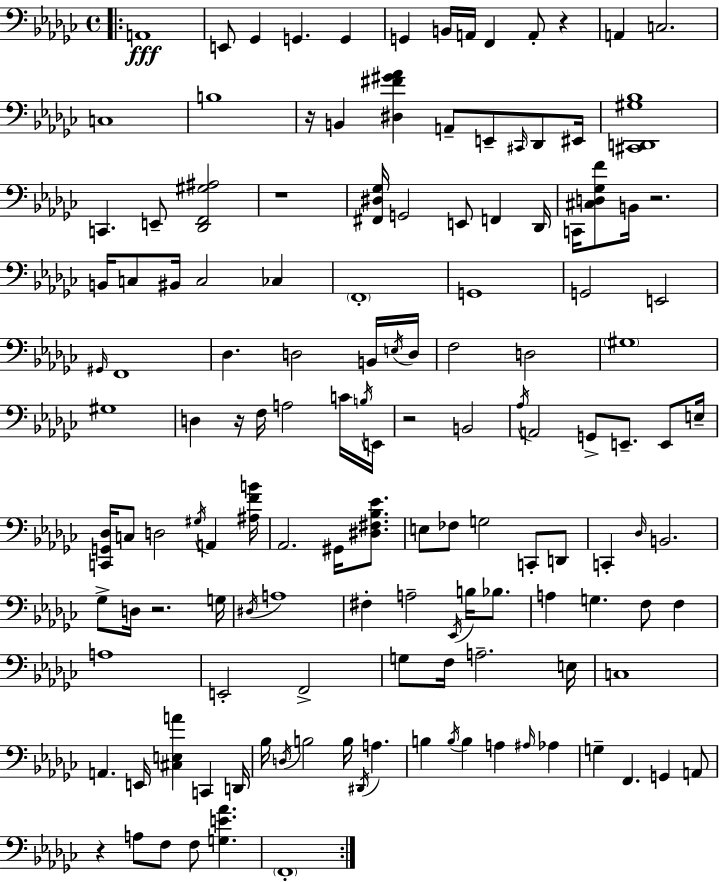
A2/w E2/e Gb2/q G2/q. G2/q G2/q B2/s A2/s F2/q A2/e R/q A2/q C3/h. C3/w B3/w R/s B2/q [D#3,F#4,G#4,Ab4]/q A2/e E2/e {C#2/s} Db2/e E#2/s [C#2,D2,G#3,Bb3]/w C2/q. E2/e [Db2,F2,G#3,A#3]/h R/w [F#2,D#3,Gb3]/s G2/h E2/e F2/q Db2/s C2/s [C#3,D3,Gb3,F4]/e B2/s R/h. B2/s C3/e B#2/s C3/h Cb3/q F2/w G2/w G2/h E2/h {G#2/s} F2/w Db3/q. D3/h B2/s {E3/s} D3/s F3/h D3/h G#3/w G#3/w D3/q R/s F3/s A3/h C4/s {B3/s} E2/s R/h B2/h {Ab3/s} A2/h G2/e E2/e. E2/e E3/s [C2,G2,Db3]/s C3/e D3/h {G#3/s} A2/q [A#3,F4,B4]/s Ab2/h. G#2/s [D#3,F#3,Bb3,Eb4]/e. E3/e Fb3/e G3/h C2/e D2/e C2/q {Db3/s} B2/h. Gb3/e D3/s R/h. G3/s {D#3/s} A3/w F#3/q A3/h {Eb2/s} B3/s Bb3/e. A3/q G3/q. F3/e F3/q A3/w E2/h F2/h G3/e F3/s A3/h. E3/s C3/w A2/q. E2/s [C#3,E3,A4]/q C2/q D2/s Bb3/s {D3/s} B3/h B3/s {D#2/s} A3/q. B3/q {B3/s} B3/q A3/q {A#3/s} Ab3/q G3/q F2/q. G2/q A2/e R/q A3/e F3/e F3/e [G3,E4,Ab4]/q. F2/w